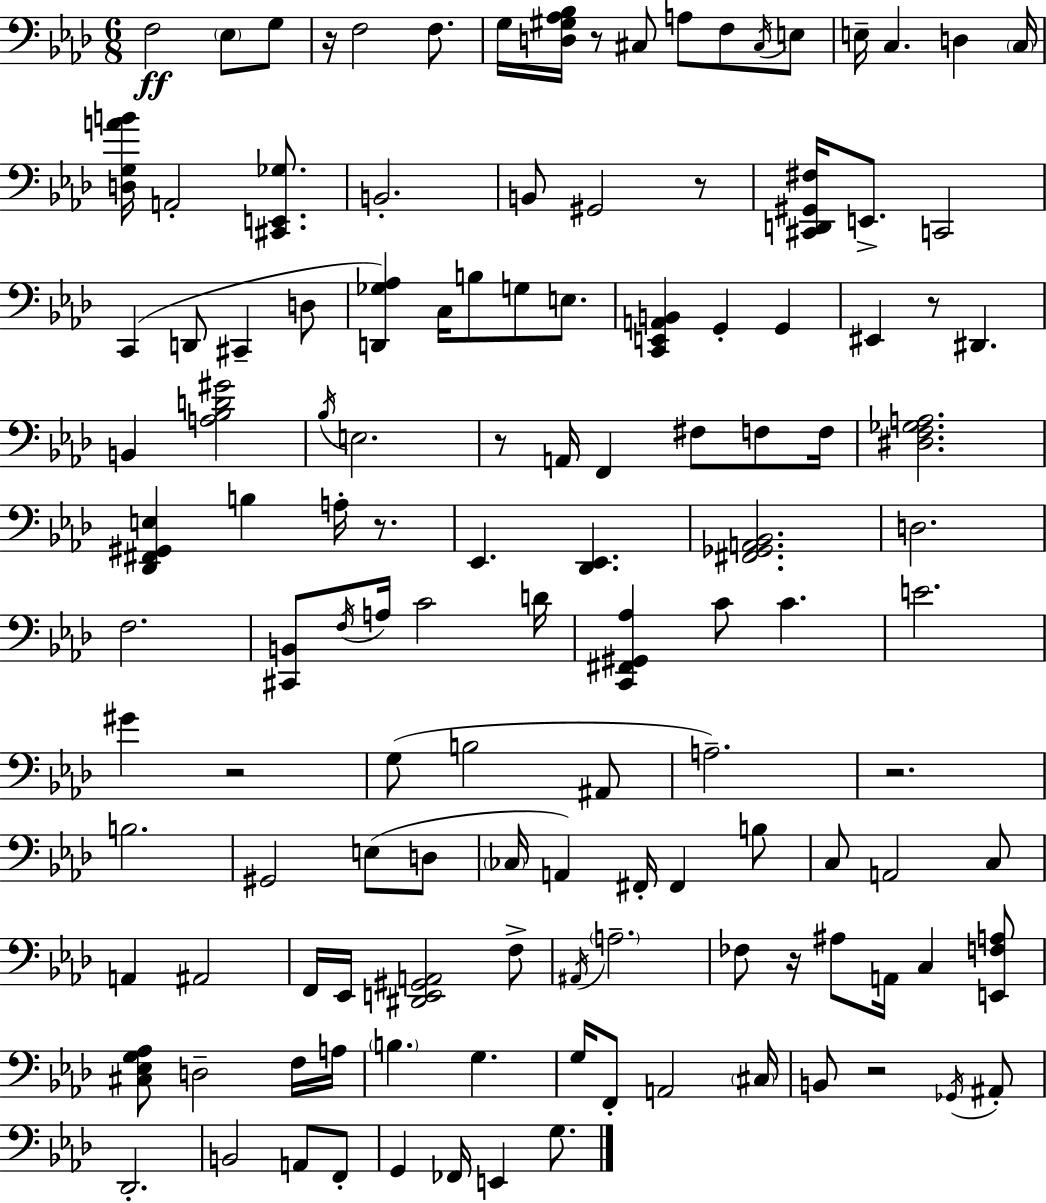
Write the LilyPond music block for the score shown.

{
  \clef bass
  \numericTimeSignature
  \time 6/8
  \key aes \major
  f2\ff \parenthesize ees8 g8 | r16 f2 f8. | g16 <d gis aes bes>16 r8 cis8 a8 f8 \acciaccatura { cis16 } e8 | e16-- c4. d4 \parenthesize c16 | \break <d g a' b'>16 a,2-. <cis, e, ges>8. | b,2.-. | b,8 gis,2 r8 | <cis, d, gis, fis>16 e,8.-> c,2 | \break c,4( d,8 cis,4-- d8 | <d, ges aes>4) c16 b8 g8 e8. | <c, e, a, b,>4 g,4-. g,4 | eis,4 r8 dis,4. | \break b,4 <a bes d' gis'>2 | \acciaccatura { bes16 } e2. | r8 a,16 f,4 fis8 f8 f16 | <dis f ges a>2. | \break <des, fis, gis, e>4 b4 a16-. r8. | ees,4. <des, ees,>4. | <fis, ges, a, bes,>2. | d2. | \break f2. | <cis, b,>8 \acciaccatura { f16 } a16 c'2 d'16 | <c, fis, gis, aes>4 c'8 c'4. | e'2. | \break gis'4 r2 | g8( b2 ais,8 | a2.--) | r2. | \break b2. | gis,2 e8( d8 | \parenthesize ces16 a,4) fis,16-. fis,4 b8 | c8 a,2 c8 | \break a,4 ais,2 | f,16 ees,16 <dis, e, gis, a,>2 f8-> | \acciaccatura { ais,16 } \parenthesize a2.-- | fes8 r16 ais8 a,16 c4 <e, f a>8 | \break <cis ees g aes>8 d2-- f16 a16 | \parenthesize b4. g4. | g16 f,8-. a,2 \parenthesize cis16 | b,8 r2 \acciaccatura { ges,16 } ais,8-. | \break des,2.-. | b,2 a,8 f,8-. | g,4 fes,16 e,4 g8. | \bar "|."
}